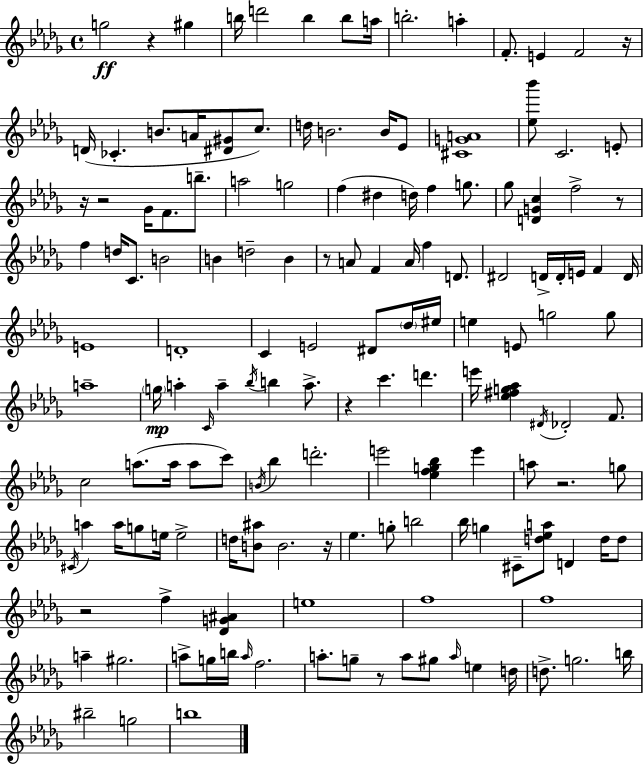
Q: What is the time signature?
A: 4/4